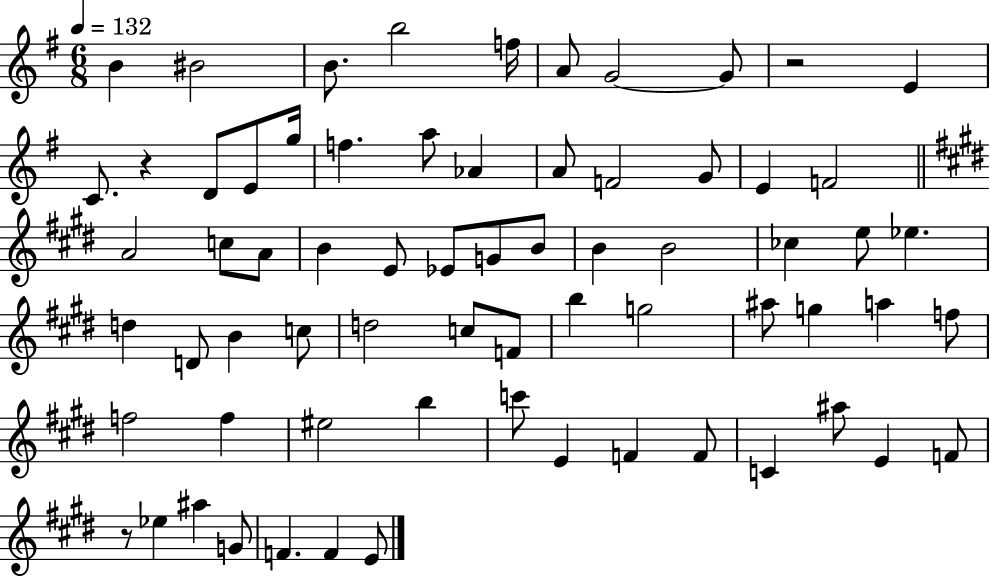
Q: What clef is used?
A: treble